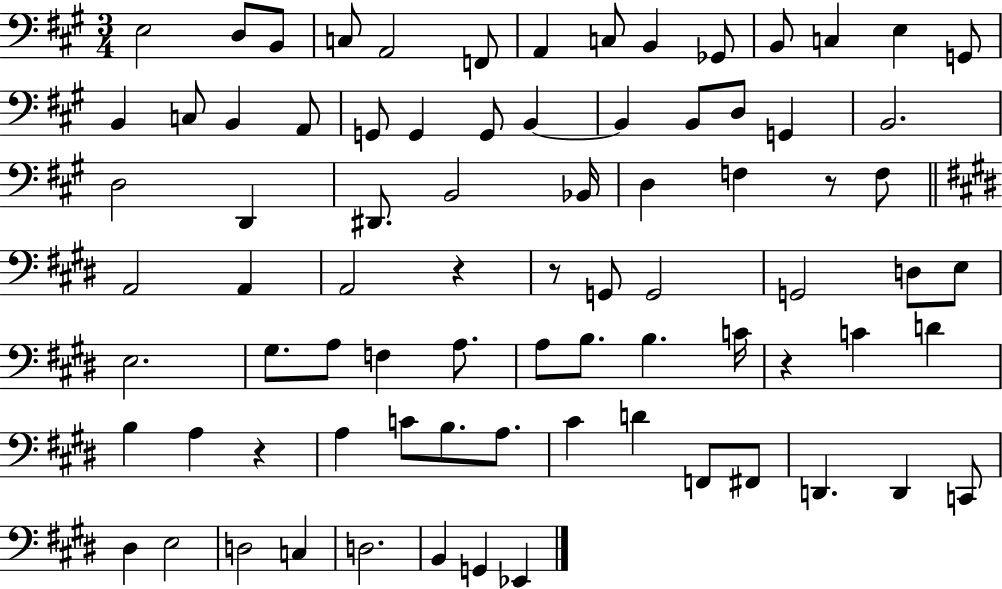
X:1
T:
M:3/4
L:1/8
K:A clef=bass
E,4 D, B,, | =C, A,,4 =F,, | A,,2 =C, B,,2 _G,, | B,, =C,2 E,2 =G,, |
B,,2 =C, B,,2 A,, | =G,, =G,,2 =G,, B,,2- | B,,2 B,, D, =G,,2 | B,,6 |
D,4 D,,2 | ^D,,3/2 B,,4 _B,,/2 | D,2 =F,2 z =F, ||
K:E clef=bass
A,,4 A,,2 | A,,4 z2 | z =G,, =G,,4 | =G,,4 =D, E, |
E,6 | G,3/2 A, =F,2 A,3/2 | A, B,3/2 B,3 =C/2 | z2 =C2 =D2 |
B,2 A,2 z2 | A,2 =C B,3/2 A,3/2 | C2 =D2 =F,, ^F,, | =D,,3 =D,,2 =C,, |
D,2 E,4 | =D,4 =C,2 | =D,6 | B,,2 =G,,2 _E,,2 |]